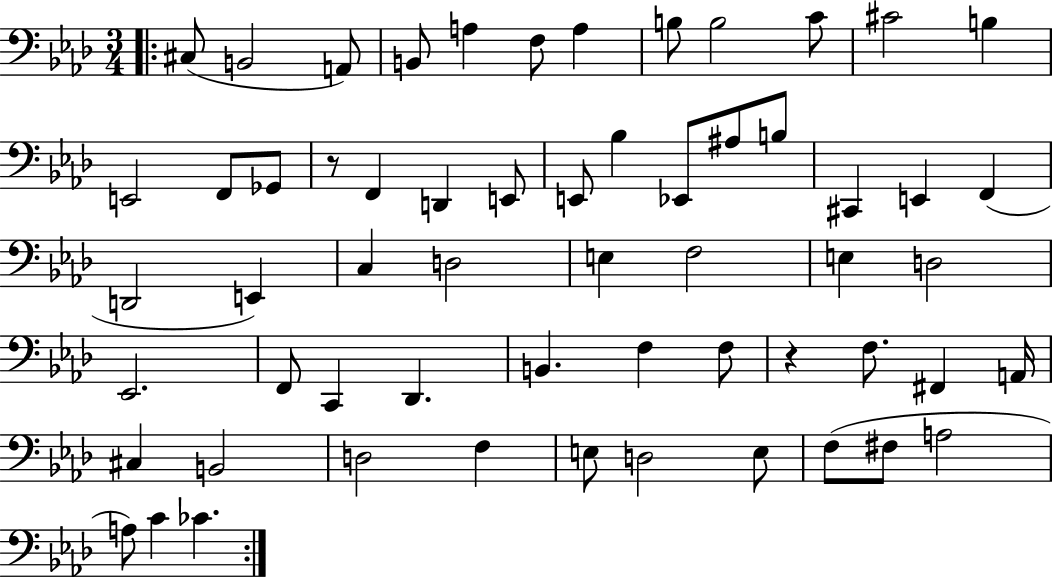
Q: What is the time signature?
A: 3/4